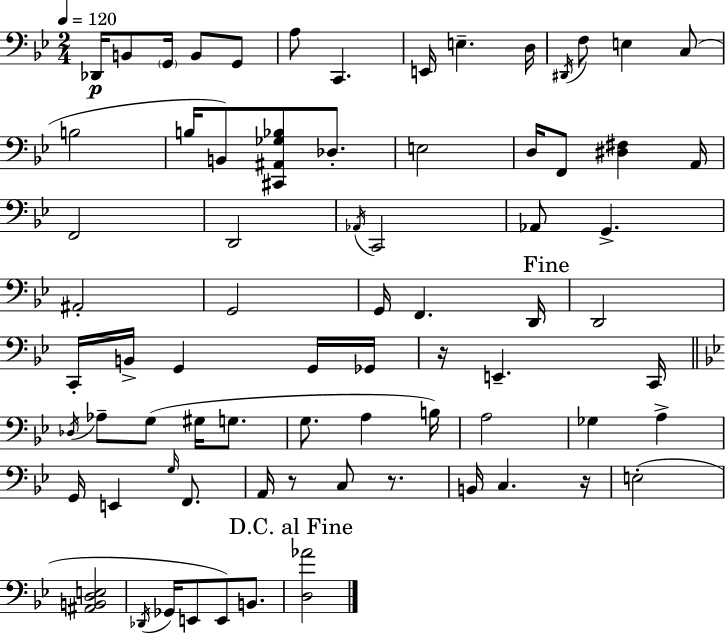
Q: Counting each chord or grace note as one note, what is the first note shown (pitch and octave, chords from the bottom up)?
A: Db2